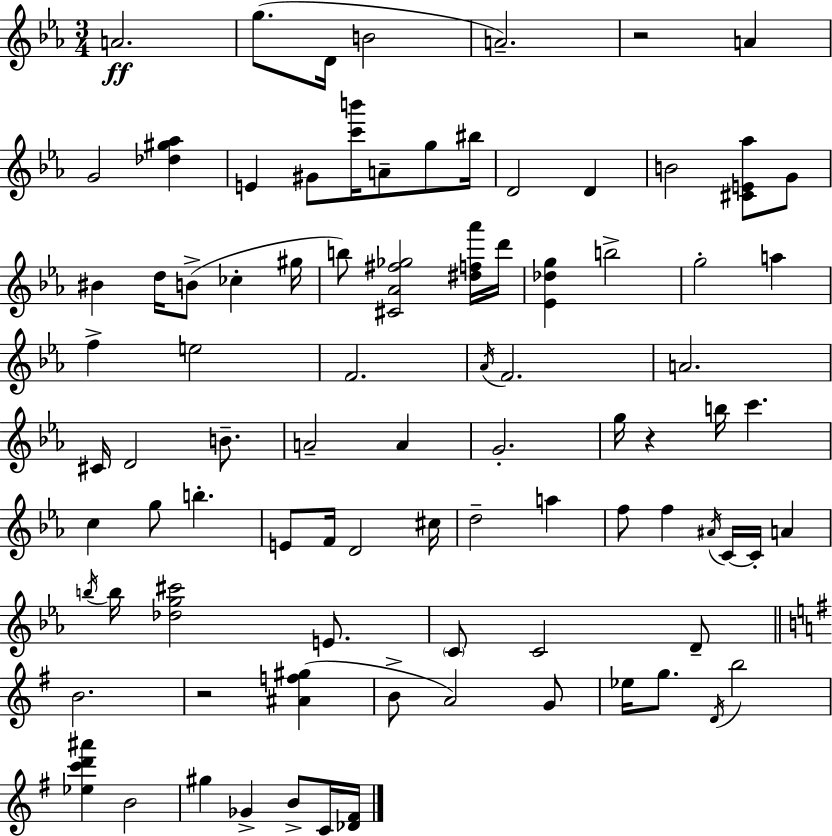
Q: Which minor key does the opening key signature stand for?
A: C minor